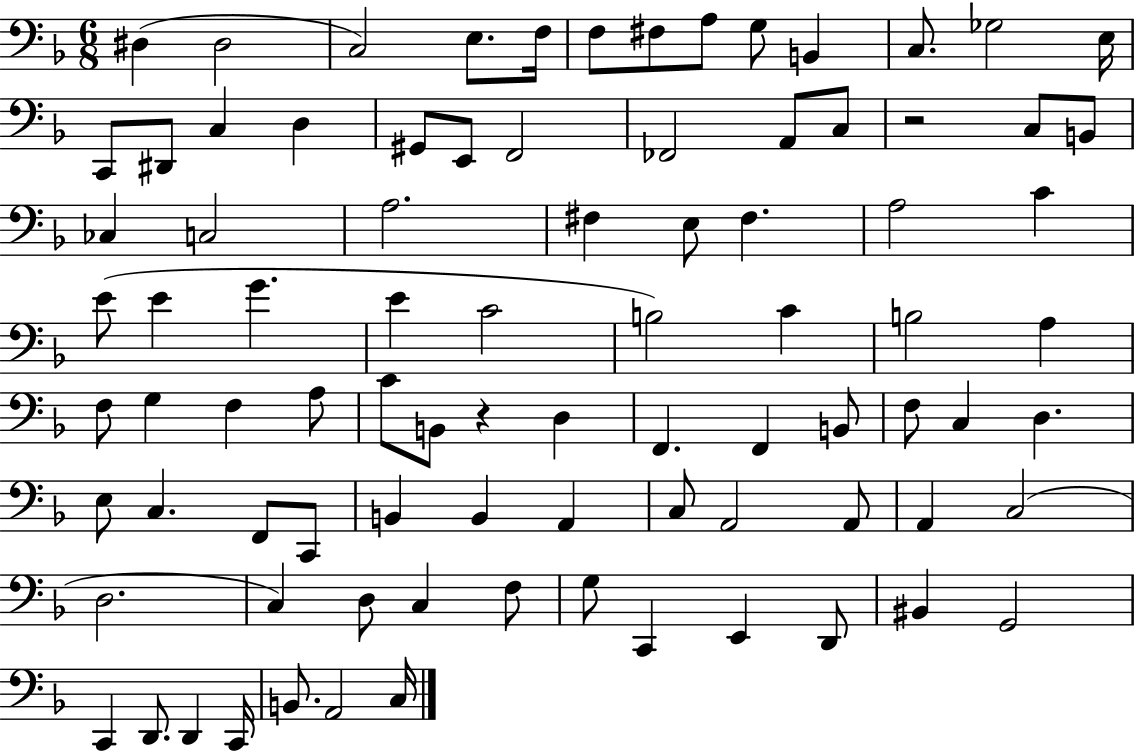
{
  \clef bass
  \numericTimeSignature
  \time 6/8
  \key f \major
  dis4( dis2 | c2) e8. f16 | f8 fis8 a8 g8 b,4 | c8. ges2 e16 | \break c,8 dis,8 c4 d4 | gis,8 e,8 f,2 | fes,2 a,8 c8 | r2 c8 b,8 | \break ces4 c2 | a2. | fis4 e8 fis4. | a2 c'4 | \break e'8( e'4 g'4. | e'4 c'2 | b2) c'4 | b2 a4 | \break f8 g4 f4 a8 | c'8 b,8 r4 d4 | f,4. f,4 b,8 | f8 c4 d4. | \break e8 c4. f,8 c,8 | b,4 b,4 a,4 | c8 a,2 a,8 | a,4 c2( | \break d2. | c4) d8 c4 f8 | g8 c,4 e,4 d,8 | bis,4 g,2 | \break c,4 d,8. d,4 c,16 | b,8. a,2 c16 | \bar "|."
}